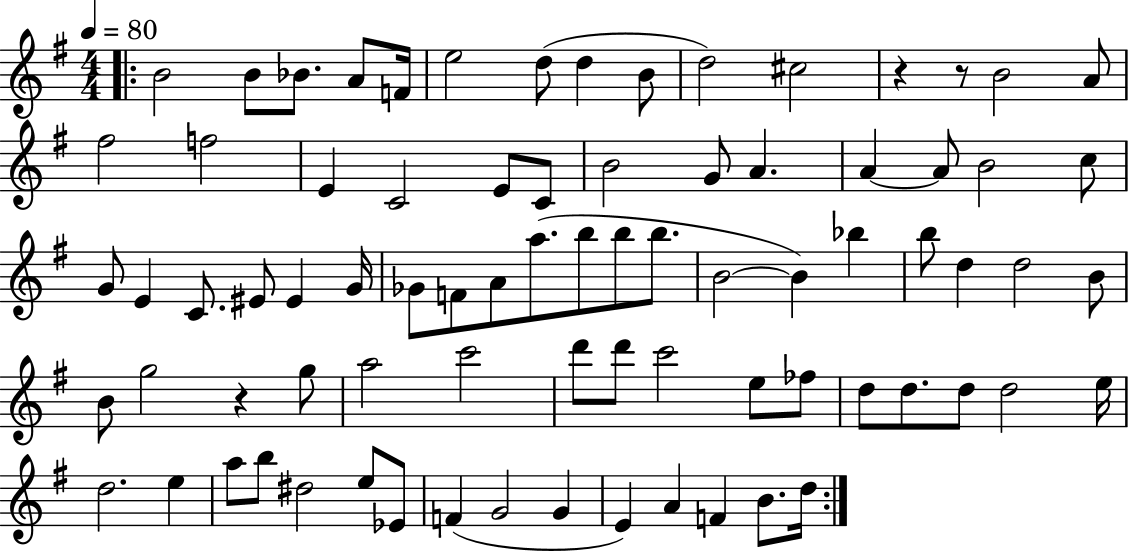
X:1
T:
M:4/4
L:1/8
Q:1/4=80
K:G
|: B4 B _B3/2 A =F/2 | e4 (d d2 B | d4) ^c4 | z2 z B4 A |
f4 =f4 | E2 C4 E C | B4 G A3 | A2- A B4 c |
G E2 C3/2 ^E ^E2 G/2 | _G =F A (a3/2 b b b3/2 | B4- B2) _b2 | b d2 d4 B |
B g4 z2 g | a4 c'4 | d' d' c'4 e _f | d d3/2 d d4 e/2 |
d6 e2 | a b ^d4 e _E | (=F2 G4 G2 | E2) A2 =F2 B3/2 d/2 :|